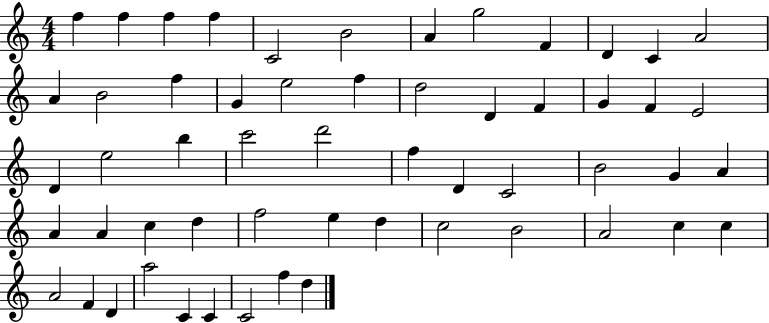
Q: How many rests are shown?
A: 0